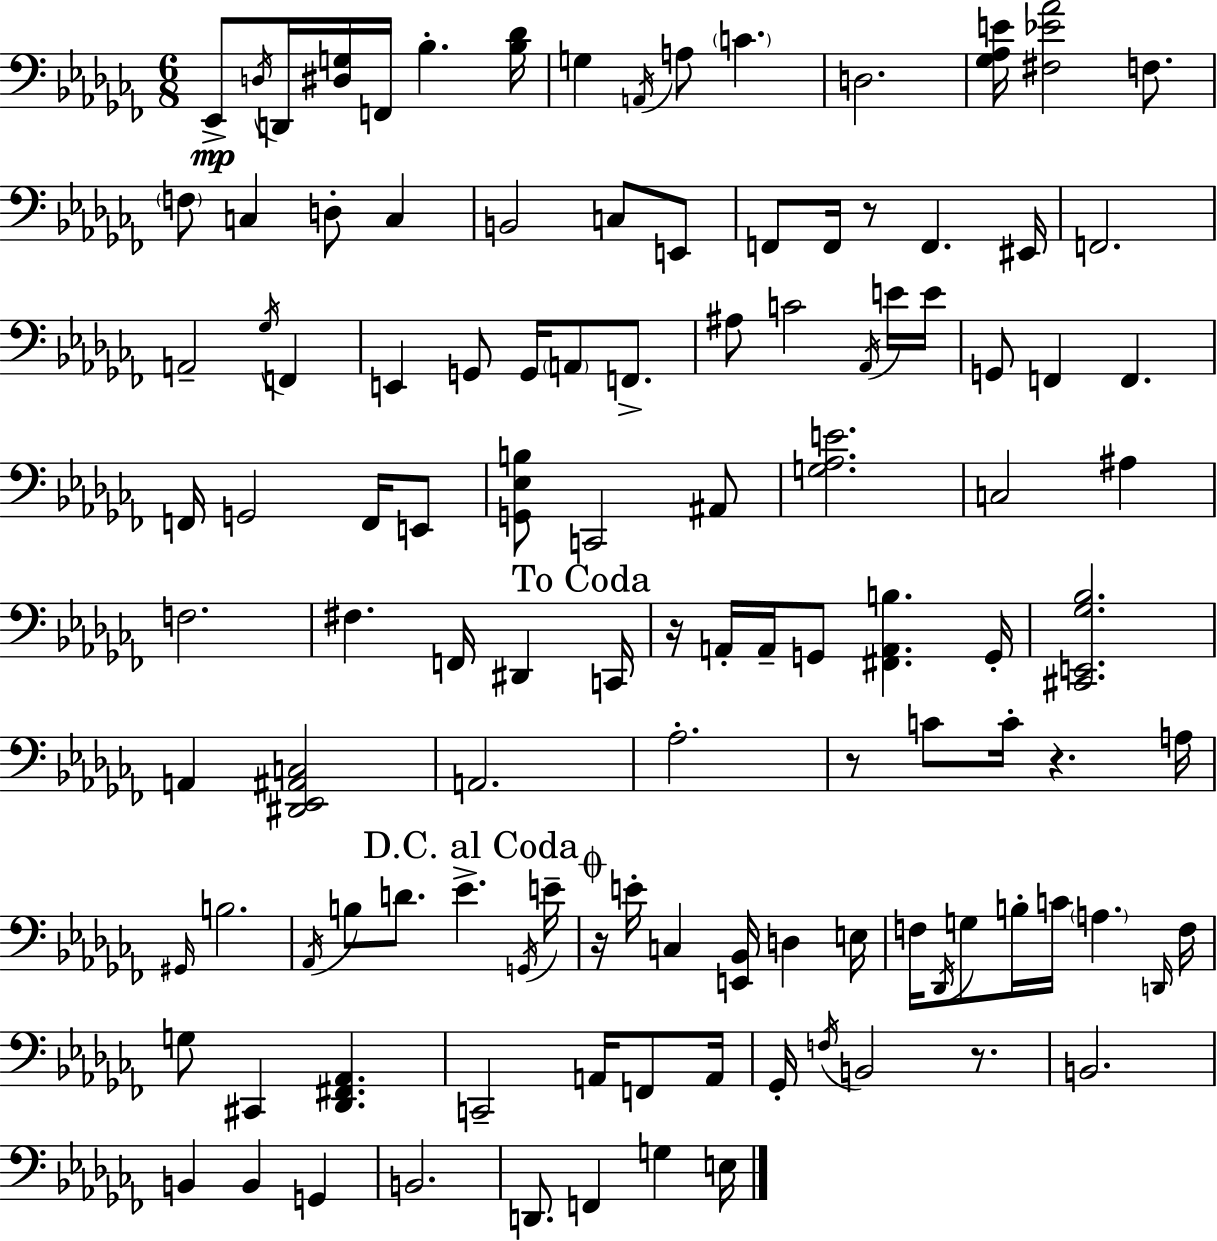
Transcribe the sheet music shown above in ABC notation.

X:1
T:
M:6/8
L:1/8
K:Abm clef=bass
!mp!!accent!E,, {/=D,/2} =D,,/2 [^D,=G,]/2 =F,,/2 .B,3 [B,_D]/2 | =G,2 {/=A,,/2} =A, =C3 | =D,6 | [G,A,=E]/2 [^F,_EA]4 =F,3/2 |
=F, =C,2 .=D, =C,2 | =B,,4 =C, =E,, | =F,, =F,,/2 z =F,,3 ^E,,/2 | =F,,6 |
!tenuto!=A,,4 {/G,/2} =F,,2 | =E,,2 =G,, =G,,/2 =A,, !accent!=F,,3/2 | ^A, =C4 {/_A,,/2} =E/2 =E/2 | =G,, =F,,2 =F,,3 |
=F,,/2 =G,,4 =F,,/2 =E,, | [=G,,E,=B,] =C,,4 ^A,, | [=G,A,=E]6 | =C,4 ^A,2 |
=F,6 | ^F,3 =F,,/2 ^D,,2 =C,,/2 "^To Coda"| z/2 .=A,,/2 !tenuto!=A,,/2 =G,, [^F,,=A,,=B,]3 .=G,,/2 | [^C,,=E,,G,B,]6 |
=A,,2 [^D,,E,,^A,,=C,]4 | =A,,6 | .A,6 | z =C .=C/2 z3 =A,/2 |
{^G,,/2} =B,6 | {/A,,/2} =B, =D3/2 !accent!E3 {/=G,,/2} !tenuto!=E/2 "^D.C. al Coda"| !coda!z/2 .=E/2 =C,2 [=E,,B,,]/2 =D,2 =E,/2 | =F,/2 {/D,,/2} =G, .=B,/2 =C/2 =A,3 {=D,,/2} =F,/2 |
=G, ^C,,2 [D,,^F,,A,,]3 | !tenuto!=C,,4 =A,,/2 =F,, =A,,/2 | .G,,/2 {/=F,/2} =B,,4 z3/2 | =B,,6 |
=B,,2 =B,,2 =G,,2 | =B,,6 | =D,,3/2 =F,,2 =G,2 =E,/2 |]